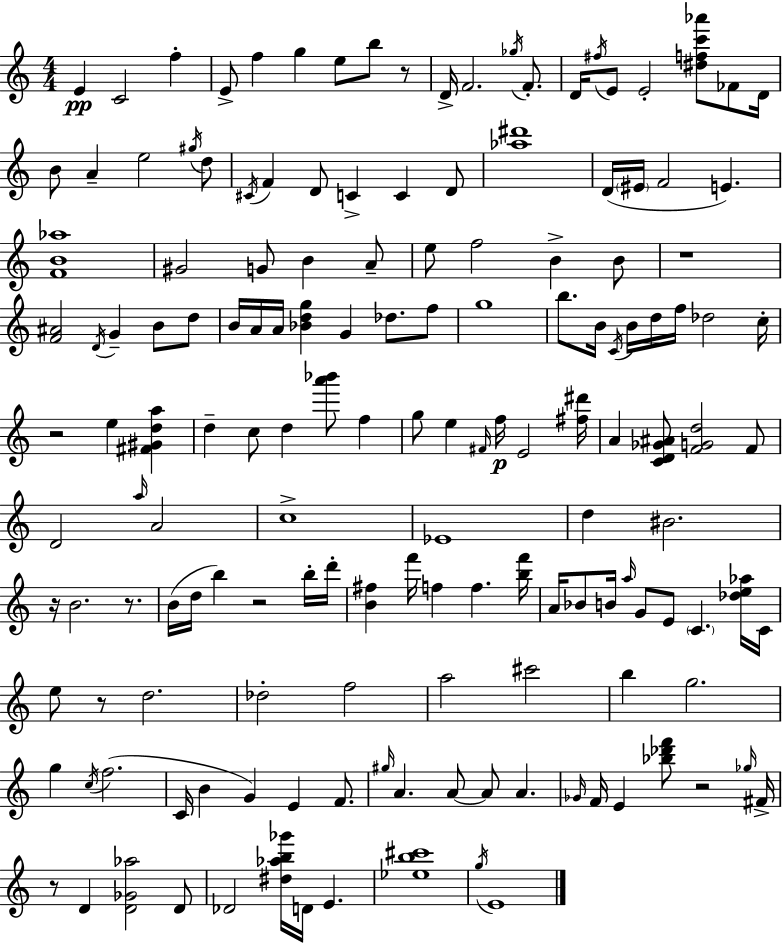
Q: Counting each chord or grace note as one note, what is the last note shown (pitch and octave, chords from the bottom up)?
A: E4